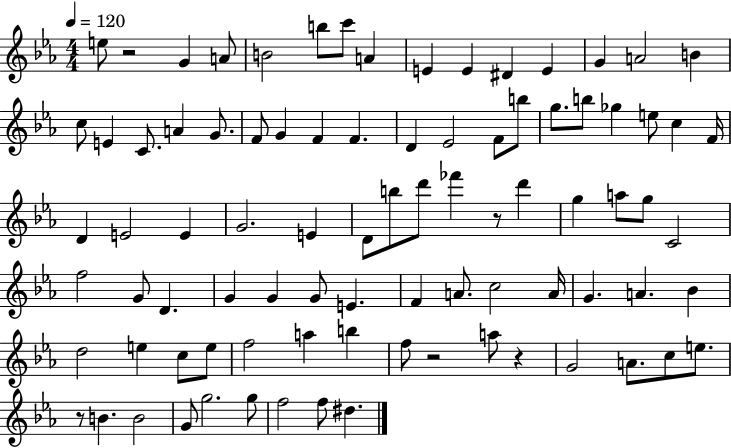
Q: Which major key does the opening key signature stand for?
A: Eb major